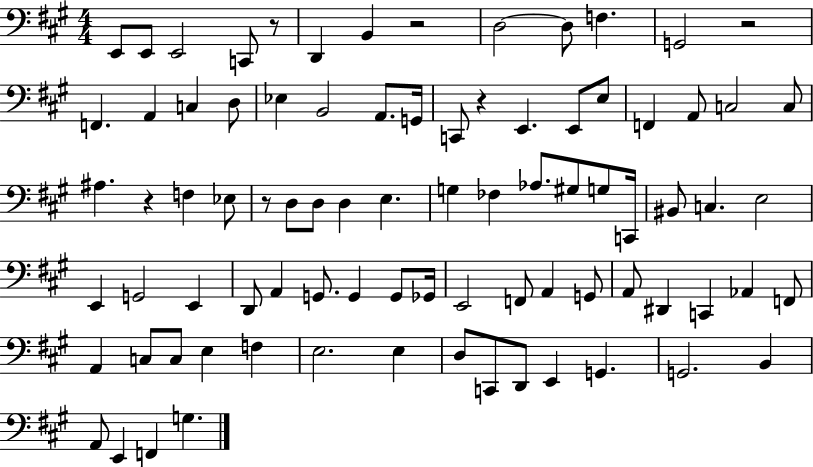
{
  \clef bass
  \numericTimeSignature
  \time 4/4
  \key a \major
  e,8 e,8 e,2 c,8 r8 | d,4 b,4 r2 | d2~ d8 f4. | g,2 r2 | \break f,4. a,4 c4 d8 | ees4 b,2 a,8. g,16 | c,8 r4 e,4. e,8 e8 | f,4 a,8 c2 c8 | \break ais4. r4 f4 ees8 | r8 d8 d8 d4 e4. | g4 fes4 aes8. gis8 g8 c,16 | bis,8 c4. e2 | \break e,4 g,2 e,4 | d,8 a,4 g,8. g,4 g,8 ges,16 | e,2 f,8 a,4 g,8 | a,8 dis,4 c,4 aes,4 f,8 | \break a,4 c8 c8 e4 f4 | e2. e4 | d8 c,8 d,8 e,4 g,4. | g,2. b,4 | \break a,8 e,4 f,4 g4. | \bar "|."
}